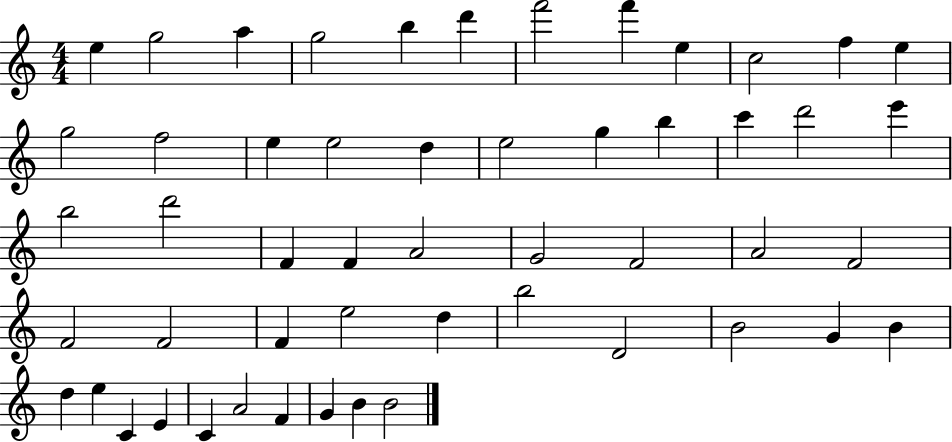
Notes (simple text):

E5/q G5/h A5/q G5/h B5/q D6/q F6/h F6/q E5/q C5/h F5/q E5/q G5/h F5/h E5/q E5/h D5/q E5/h G5/q B5/q C6/q D6/h E6/q B5/h D6/h F4/q F4/q A4/h G4/h F4/h A4/h F4/h F4/h F4/h F4/q E5/h D5/q B5/h D4/h B4/h G4/q B4/q D5/q E5/q C4/q E4/q C4/q A4/h F4/q G4/q B4/q B4/h